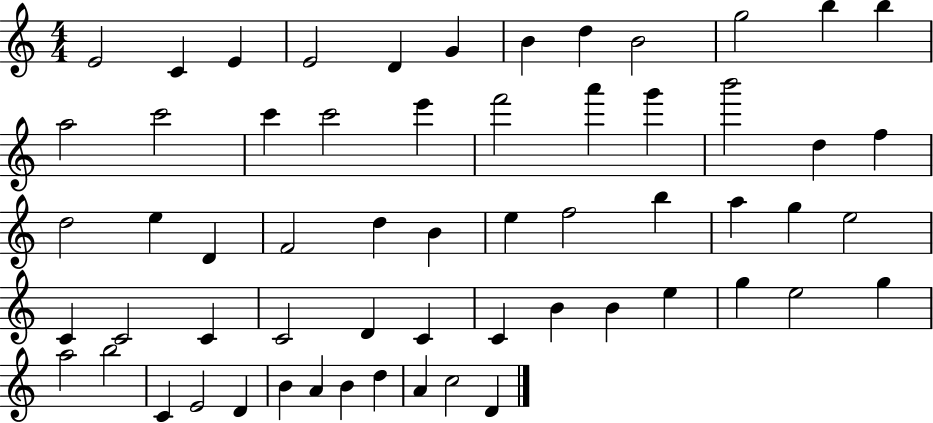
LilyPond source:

{
  \clef treble
  \numericTimeSignature
  \time 4/4
  \key c \major
  e'2 c'4 e'4 | e'2 d'4 g'4 | b'4 d''4 b'2 | g''2 b''4 b''4 | \break a''2 c'''2 | c'''4 c'''2 e'''4 | f'''2 a'''4 g'''4 | b'''2 d''4 f''4 | \break d''2 e''4 d'4 | f'2 d''4 b'4 | e''4 f''2 b''4 | a''4 g''4 e''2 | \break c'4 c'2 c'4 | c'2 d'4 c'4 | c'4 b'4 b'4 e''4 | g''4 e''2 g''4 | \break a''2 b''2 | c'4 e'2 d'4 | b'4 a'4 b'4 d''4 | a'4 c''2 d'4 | \break \bar "|."
}